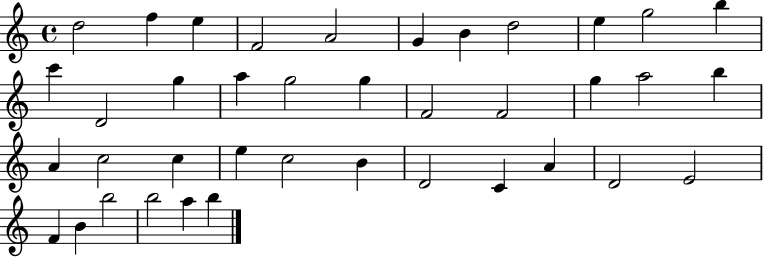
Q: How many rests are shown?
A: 0